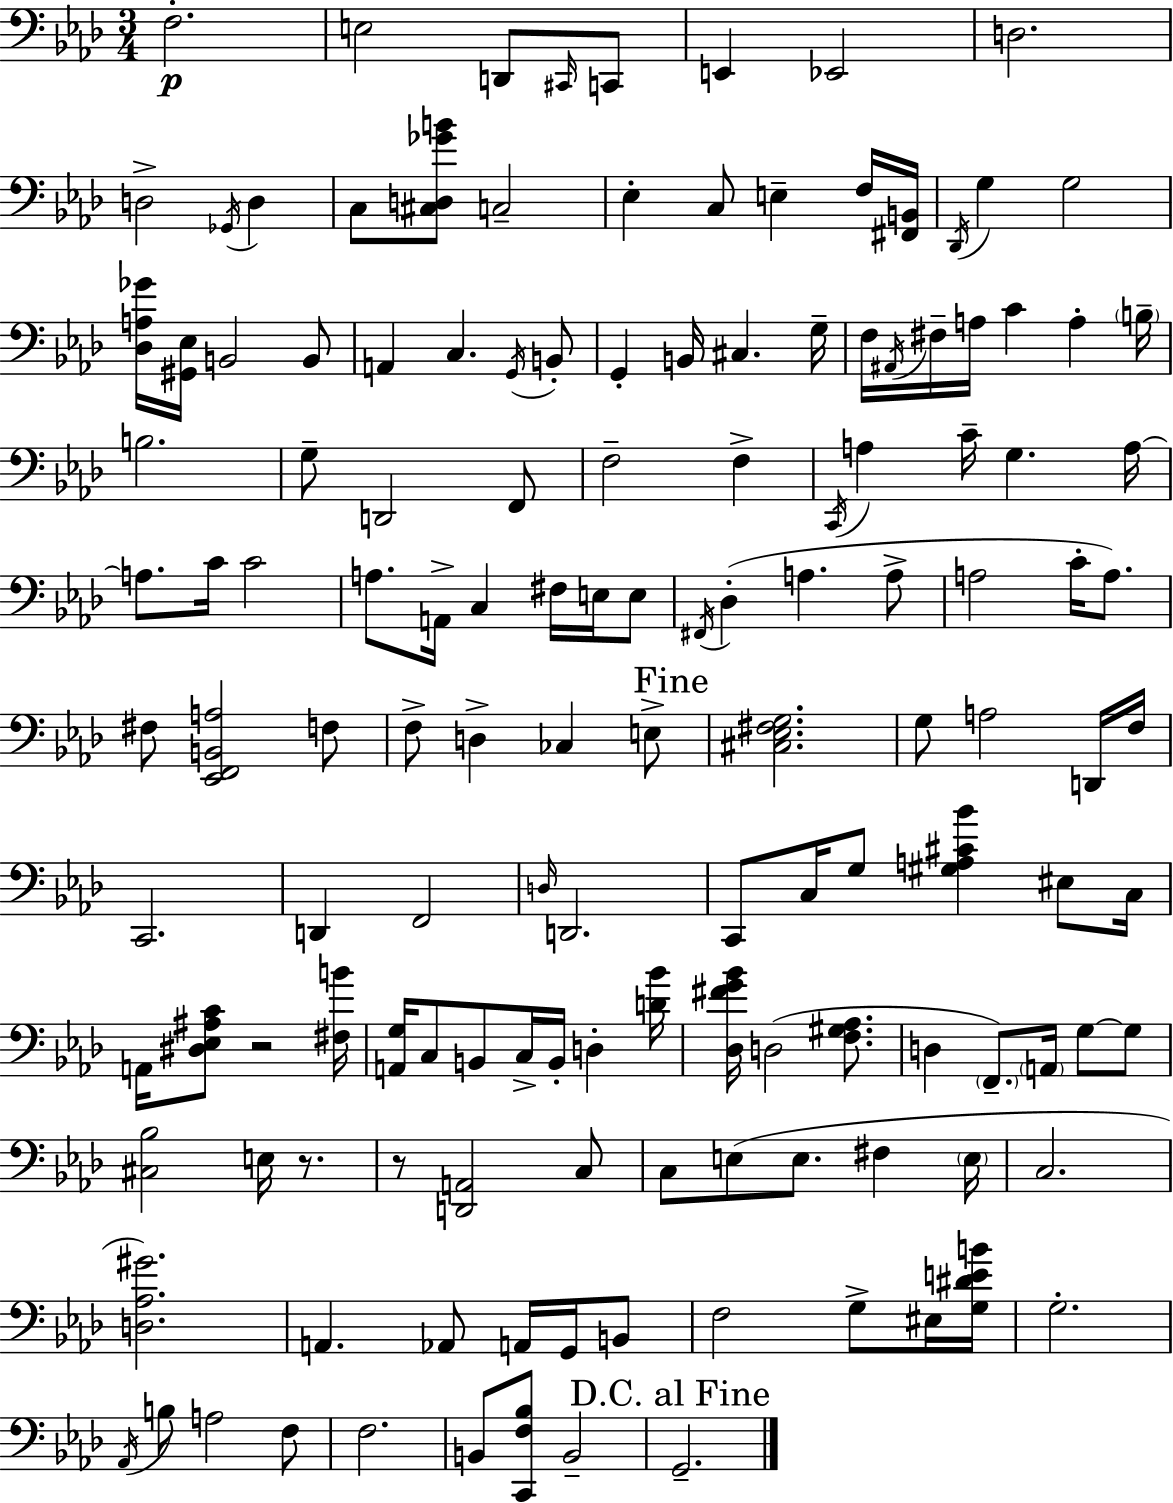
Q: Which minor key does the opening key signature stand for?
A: F minor